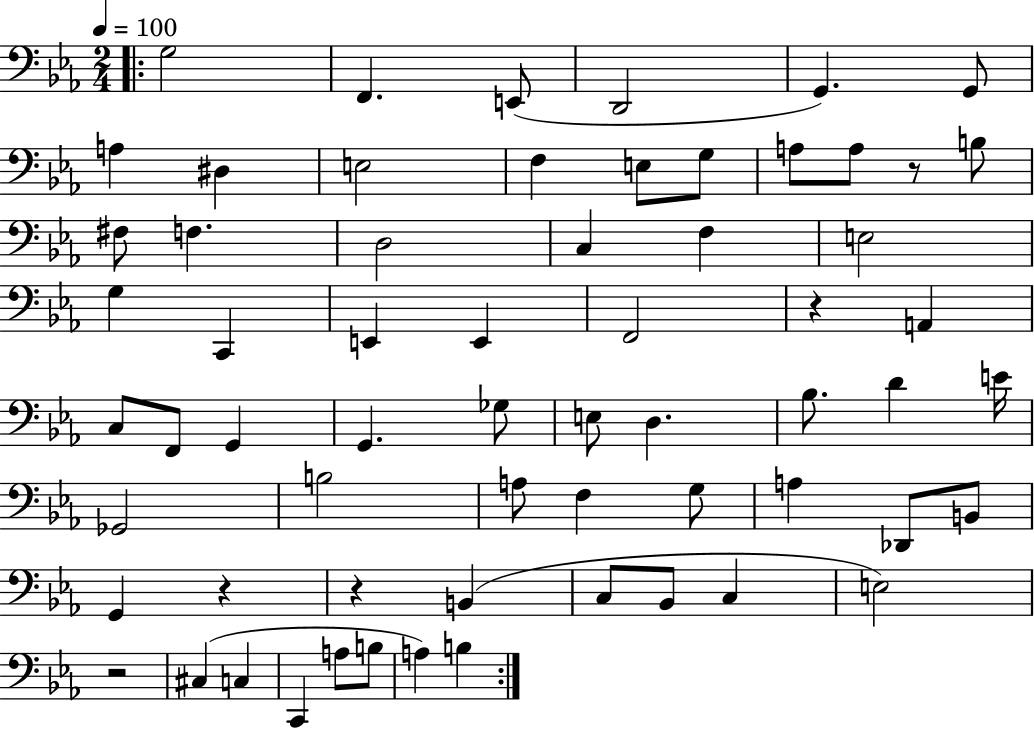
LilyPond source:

{
  \clef bass
  \numericTimeSignature
  \time 2/4
  \key ees \major
  \tempo 4 = 100
  \repeat volta 2 { \bar ".|:" g2 | f,4. e,8( | d,2 | g,4.) g,8 | \break a4 dis4 | e2 | f4 e8 g8 | a8 a8 r8 b8 | \break fis8 f4. | d2 | c4 f4 | e2 | \break g4 c,4 | e,4 e,4 | f,2 | r4 a,4 | \break c8 f,8 g,4 | g,4. ges8 | e8 d4. | bes8. d'4 e'16 | \break ges,2 | b2 | a8 f4 g8 | a4 des,8 b,8 | \break g,4 r4 | r4 b,4( | c8 bes,8 c4 | e2) | \break r2 | cis4( c4 | c,4 a8 b8 | a4) b4 | \break }
}